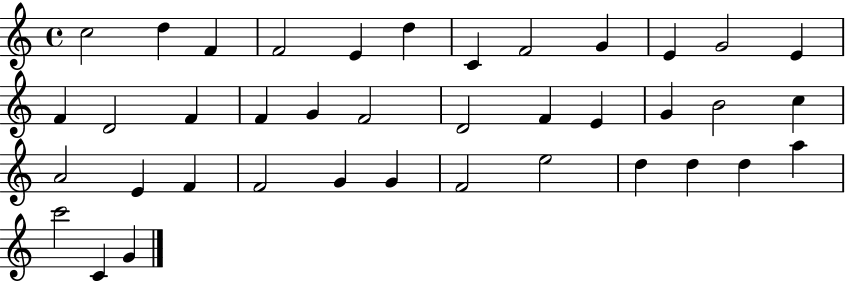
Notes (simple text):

C5/h D5/q F4/q F4/h E4/q D5/q C4/q F4/h G4/q E4/q G4/h E4/q F4/q D4/h F4/q F4/q G4/q F4/h D4/h F4/q E4/q G4/q B4/h C5/q A4/h E4/q F4/q F4/h G4/q G4/q F4/h E5/h D5/q D5/q D5/q A5/q C6/h C4/q G4/q